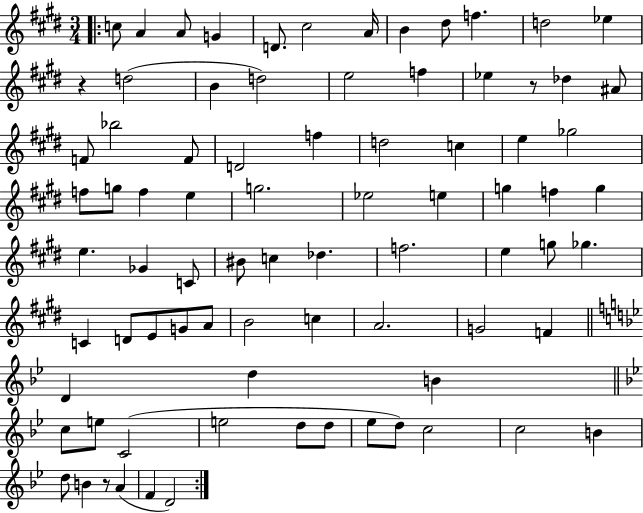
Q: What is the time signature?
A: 3/4